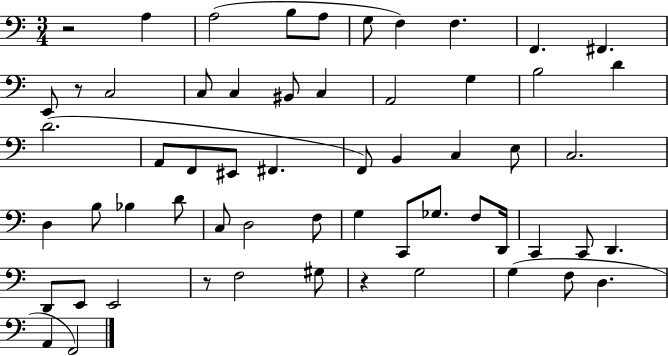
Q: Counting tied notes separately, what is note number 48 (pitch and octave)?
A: F3